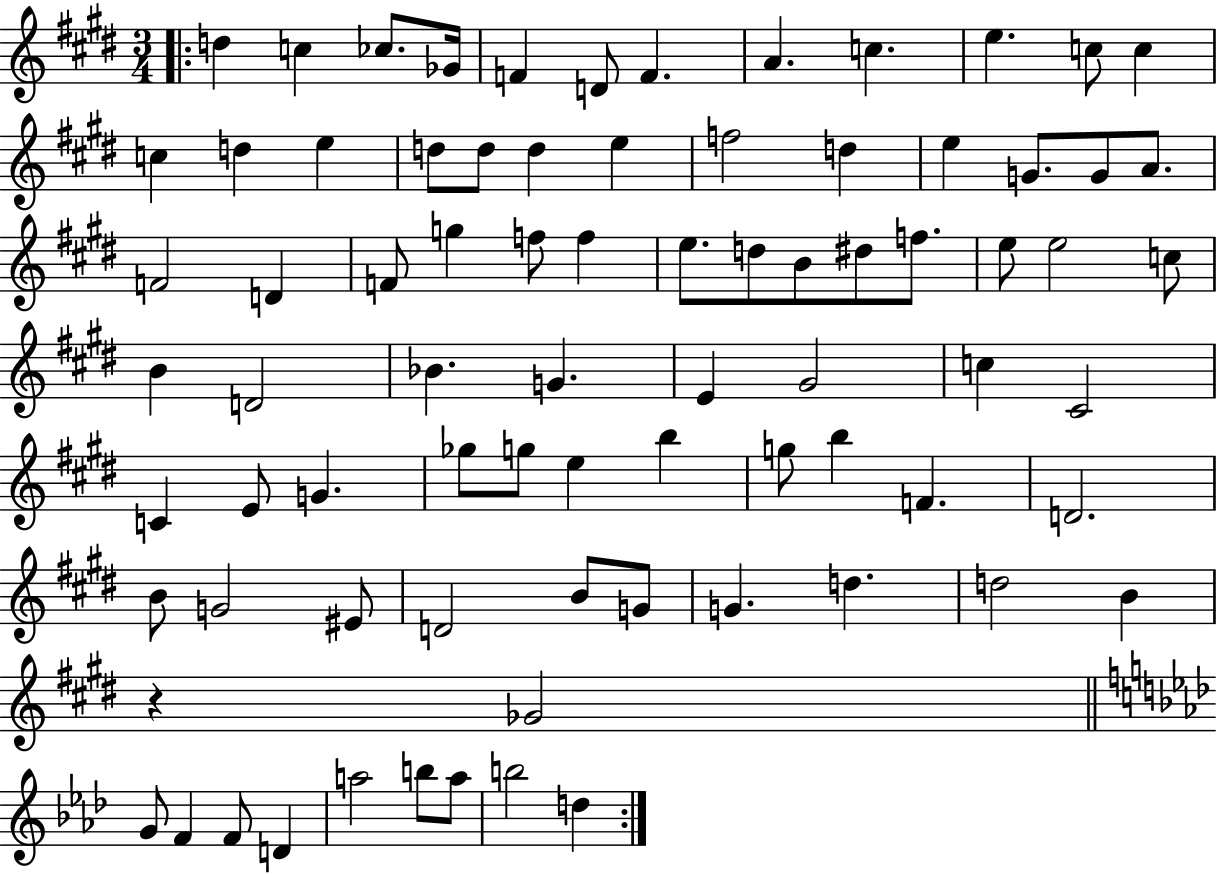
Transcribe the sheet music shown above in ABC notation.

X:1
T:
M:3/4
L:1/8
K:E
|: =d2 =c2 _c3/2 _G/2 | =F2 =D =F3 | A3 =c3 | e3 =c =c2 |
=c2 =d2 e2 | =d =d =d2 e2 | =f4 =d2 | e2 =G3/2 =G A3/2 |
=F4 =D2 | =F =g2 =f =f2 | e3/2 =d B ^d =f3/2 | e e4 =c |
B2 =D4 | _B3 =G3 | E2 G4 | =c2 ^C4 |
=C2 E =G3 | _g =g e2 b2 | =g b2 =F3 | =D6 |
B =G4 ^E | =D4 B =G | =G3 =d3 | =d4 B2 |
z2 _G4 ||
K:Fm
G F2 F =D2 | =a4 =b =a | =b4 =d2 :|